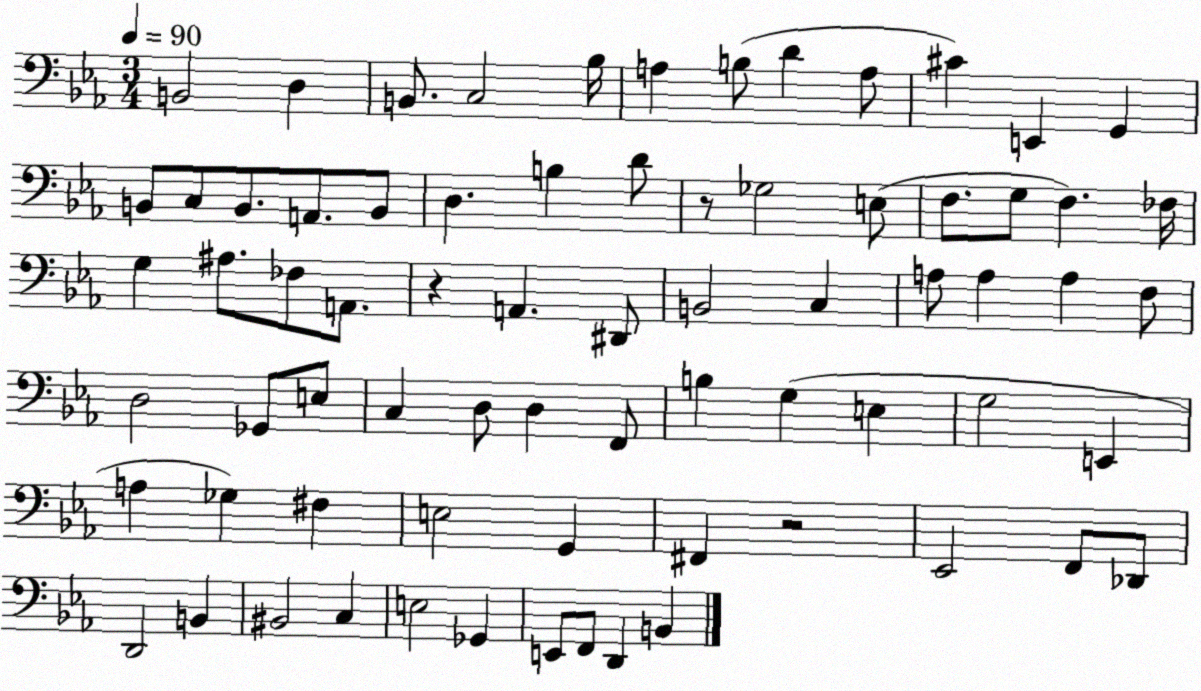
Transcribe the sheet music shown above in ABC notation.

X:1
T:
M:3/4
L:1/8
Q:1/4=90
K:Eb clef=bass
=B,,4 D,2 | =B,,3/2 C,4 _B,/2 | =A,2 (=B, D2 =A, | ^C2) =E,,2 G,,2 |
=B,, C, =B,,3/2 =A,,3/2 =B,, | D,3 =B,2 D | z _G,4 (=E, | F,3/2 G, F,3) _F,/2 |
G,2 ^A,3/2 _F, =A,,3/2 | z2 =A,,3 ^D,, | =B,,4 C,2 | =A, =A,2 =A,2 F, |
D,4 _G,, =E, | C,2 D, D,2 F,, | =B,2 (G,2 =E,2 | G,4 =E,,2 |
=A,2 _G,2) ^F,2 | =E,4 G,,2 | ^F,,2 z4 | E,,4 F,, _D,, |
D,,4 =B,,2 | ^B,,4 C,2 | =E,4 _G,,2 | =E,, F,, D,,2 =B,,2 |]